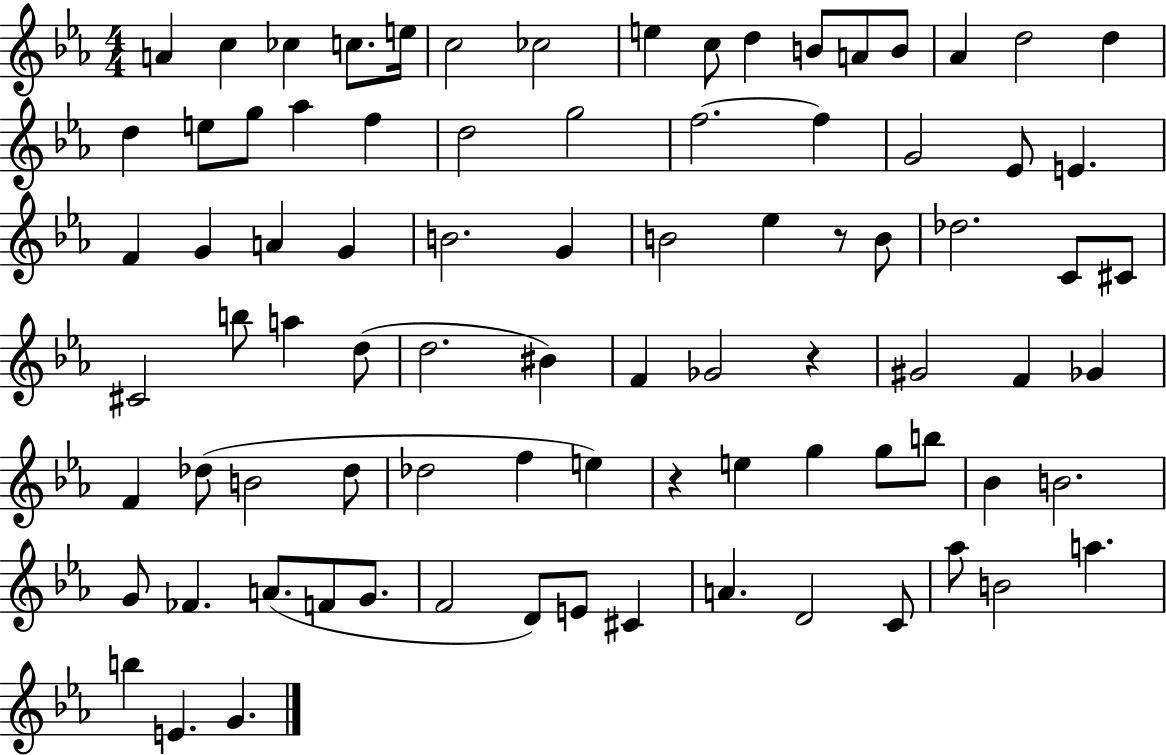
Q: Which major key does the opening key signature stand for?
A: Eb major